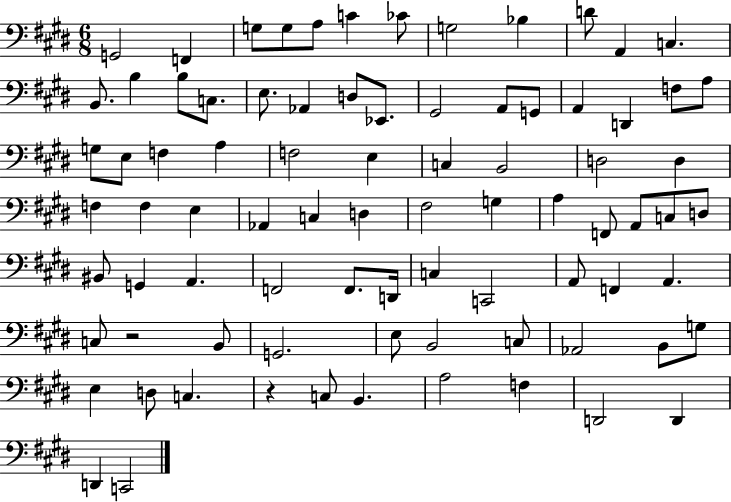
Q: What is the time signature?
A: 6/8